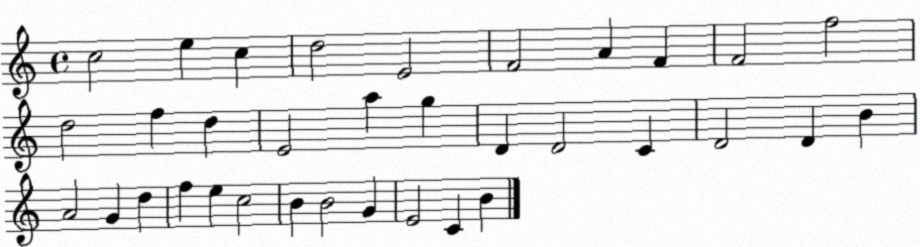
X:1
T:
M:C
L:1/8
K:C
c4 e2 c2 | d4 E4 | F4 A2 F2 | F4 f4 |
d4 f2 d2 | E4 a2 g2 | D2 D4 C2 | D4 D2 B2 |
A4 G2 d2 | f2 e2 c4 | B2 B4 G2 | E4 C2 B2 |]